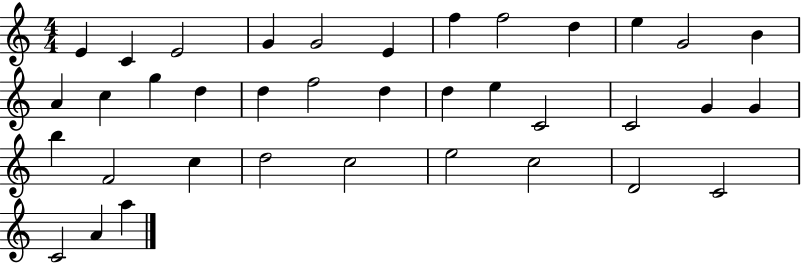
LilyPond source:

{
  \clef treble
  \numericTimeSignature
  \time 4/4
  \key c \major
  e'4 c'4 e'2 | g'4 g'2 e'4 | f''4 f''2 d''4 | e''4 g'2 b'4 | \break a'4 c''4 g''4 d''4 | d''4 f''2 d''4 | d''4 e''4 c'2 | c'2 g'4 g'4 | \break b''4 f'2 c''4 | d''2 c''2 | e''2 c''2 | d'2 c'2 | \break c'2 a'4 a''4 | \bar "|."
}